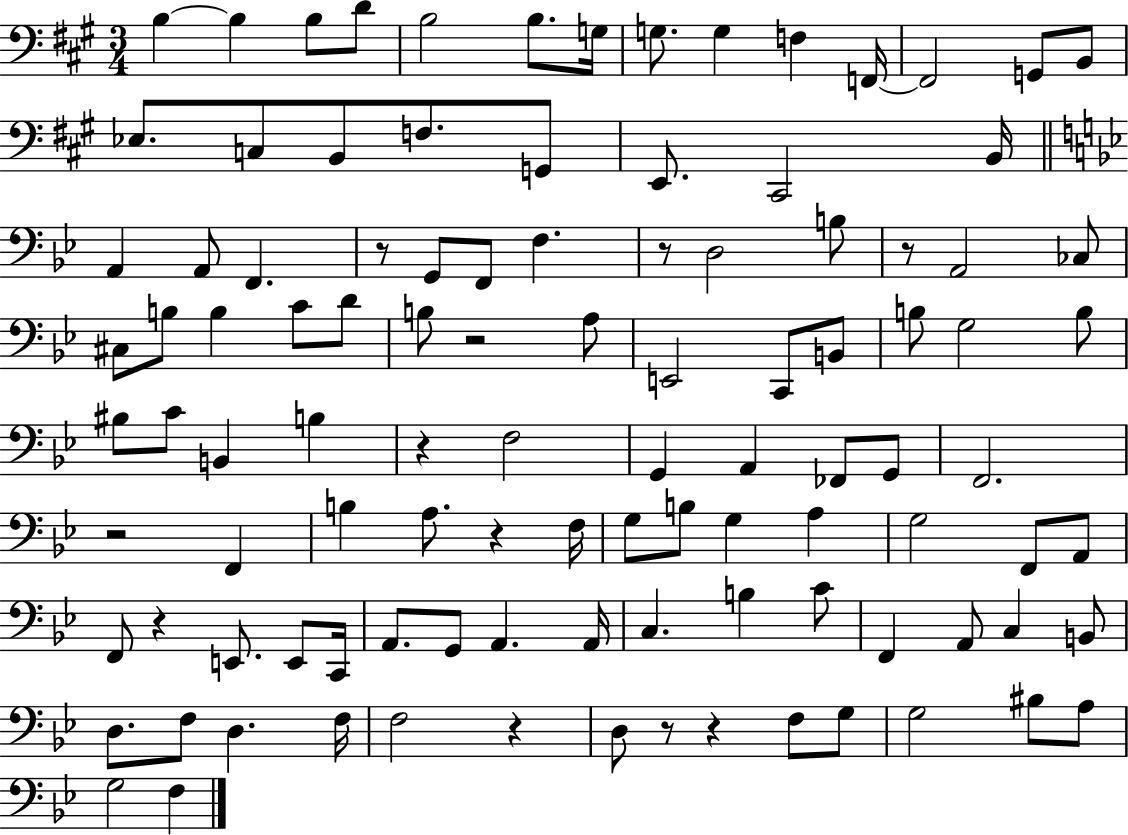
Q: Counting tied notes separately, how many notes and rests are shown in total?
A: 105